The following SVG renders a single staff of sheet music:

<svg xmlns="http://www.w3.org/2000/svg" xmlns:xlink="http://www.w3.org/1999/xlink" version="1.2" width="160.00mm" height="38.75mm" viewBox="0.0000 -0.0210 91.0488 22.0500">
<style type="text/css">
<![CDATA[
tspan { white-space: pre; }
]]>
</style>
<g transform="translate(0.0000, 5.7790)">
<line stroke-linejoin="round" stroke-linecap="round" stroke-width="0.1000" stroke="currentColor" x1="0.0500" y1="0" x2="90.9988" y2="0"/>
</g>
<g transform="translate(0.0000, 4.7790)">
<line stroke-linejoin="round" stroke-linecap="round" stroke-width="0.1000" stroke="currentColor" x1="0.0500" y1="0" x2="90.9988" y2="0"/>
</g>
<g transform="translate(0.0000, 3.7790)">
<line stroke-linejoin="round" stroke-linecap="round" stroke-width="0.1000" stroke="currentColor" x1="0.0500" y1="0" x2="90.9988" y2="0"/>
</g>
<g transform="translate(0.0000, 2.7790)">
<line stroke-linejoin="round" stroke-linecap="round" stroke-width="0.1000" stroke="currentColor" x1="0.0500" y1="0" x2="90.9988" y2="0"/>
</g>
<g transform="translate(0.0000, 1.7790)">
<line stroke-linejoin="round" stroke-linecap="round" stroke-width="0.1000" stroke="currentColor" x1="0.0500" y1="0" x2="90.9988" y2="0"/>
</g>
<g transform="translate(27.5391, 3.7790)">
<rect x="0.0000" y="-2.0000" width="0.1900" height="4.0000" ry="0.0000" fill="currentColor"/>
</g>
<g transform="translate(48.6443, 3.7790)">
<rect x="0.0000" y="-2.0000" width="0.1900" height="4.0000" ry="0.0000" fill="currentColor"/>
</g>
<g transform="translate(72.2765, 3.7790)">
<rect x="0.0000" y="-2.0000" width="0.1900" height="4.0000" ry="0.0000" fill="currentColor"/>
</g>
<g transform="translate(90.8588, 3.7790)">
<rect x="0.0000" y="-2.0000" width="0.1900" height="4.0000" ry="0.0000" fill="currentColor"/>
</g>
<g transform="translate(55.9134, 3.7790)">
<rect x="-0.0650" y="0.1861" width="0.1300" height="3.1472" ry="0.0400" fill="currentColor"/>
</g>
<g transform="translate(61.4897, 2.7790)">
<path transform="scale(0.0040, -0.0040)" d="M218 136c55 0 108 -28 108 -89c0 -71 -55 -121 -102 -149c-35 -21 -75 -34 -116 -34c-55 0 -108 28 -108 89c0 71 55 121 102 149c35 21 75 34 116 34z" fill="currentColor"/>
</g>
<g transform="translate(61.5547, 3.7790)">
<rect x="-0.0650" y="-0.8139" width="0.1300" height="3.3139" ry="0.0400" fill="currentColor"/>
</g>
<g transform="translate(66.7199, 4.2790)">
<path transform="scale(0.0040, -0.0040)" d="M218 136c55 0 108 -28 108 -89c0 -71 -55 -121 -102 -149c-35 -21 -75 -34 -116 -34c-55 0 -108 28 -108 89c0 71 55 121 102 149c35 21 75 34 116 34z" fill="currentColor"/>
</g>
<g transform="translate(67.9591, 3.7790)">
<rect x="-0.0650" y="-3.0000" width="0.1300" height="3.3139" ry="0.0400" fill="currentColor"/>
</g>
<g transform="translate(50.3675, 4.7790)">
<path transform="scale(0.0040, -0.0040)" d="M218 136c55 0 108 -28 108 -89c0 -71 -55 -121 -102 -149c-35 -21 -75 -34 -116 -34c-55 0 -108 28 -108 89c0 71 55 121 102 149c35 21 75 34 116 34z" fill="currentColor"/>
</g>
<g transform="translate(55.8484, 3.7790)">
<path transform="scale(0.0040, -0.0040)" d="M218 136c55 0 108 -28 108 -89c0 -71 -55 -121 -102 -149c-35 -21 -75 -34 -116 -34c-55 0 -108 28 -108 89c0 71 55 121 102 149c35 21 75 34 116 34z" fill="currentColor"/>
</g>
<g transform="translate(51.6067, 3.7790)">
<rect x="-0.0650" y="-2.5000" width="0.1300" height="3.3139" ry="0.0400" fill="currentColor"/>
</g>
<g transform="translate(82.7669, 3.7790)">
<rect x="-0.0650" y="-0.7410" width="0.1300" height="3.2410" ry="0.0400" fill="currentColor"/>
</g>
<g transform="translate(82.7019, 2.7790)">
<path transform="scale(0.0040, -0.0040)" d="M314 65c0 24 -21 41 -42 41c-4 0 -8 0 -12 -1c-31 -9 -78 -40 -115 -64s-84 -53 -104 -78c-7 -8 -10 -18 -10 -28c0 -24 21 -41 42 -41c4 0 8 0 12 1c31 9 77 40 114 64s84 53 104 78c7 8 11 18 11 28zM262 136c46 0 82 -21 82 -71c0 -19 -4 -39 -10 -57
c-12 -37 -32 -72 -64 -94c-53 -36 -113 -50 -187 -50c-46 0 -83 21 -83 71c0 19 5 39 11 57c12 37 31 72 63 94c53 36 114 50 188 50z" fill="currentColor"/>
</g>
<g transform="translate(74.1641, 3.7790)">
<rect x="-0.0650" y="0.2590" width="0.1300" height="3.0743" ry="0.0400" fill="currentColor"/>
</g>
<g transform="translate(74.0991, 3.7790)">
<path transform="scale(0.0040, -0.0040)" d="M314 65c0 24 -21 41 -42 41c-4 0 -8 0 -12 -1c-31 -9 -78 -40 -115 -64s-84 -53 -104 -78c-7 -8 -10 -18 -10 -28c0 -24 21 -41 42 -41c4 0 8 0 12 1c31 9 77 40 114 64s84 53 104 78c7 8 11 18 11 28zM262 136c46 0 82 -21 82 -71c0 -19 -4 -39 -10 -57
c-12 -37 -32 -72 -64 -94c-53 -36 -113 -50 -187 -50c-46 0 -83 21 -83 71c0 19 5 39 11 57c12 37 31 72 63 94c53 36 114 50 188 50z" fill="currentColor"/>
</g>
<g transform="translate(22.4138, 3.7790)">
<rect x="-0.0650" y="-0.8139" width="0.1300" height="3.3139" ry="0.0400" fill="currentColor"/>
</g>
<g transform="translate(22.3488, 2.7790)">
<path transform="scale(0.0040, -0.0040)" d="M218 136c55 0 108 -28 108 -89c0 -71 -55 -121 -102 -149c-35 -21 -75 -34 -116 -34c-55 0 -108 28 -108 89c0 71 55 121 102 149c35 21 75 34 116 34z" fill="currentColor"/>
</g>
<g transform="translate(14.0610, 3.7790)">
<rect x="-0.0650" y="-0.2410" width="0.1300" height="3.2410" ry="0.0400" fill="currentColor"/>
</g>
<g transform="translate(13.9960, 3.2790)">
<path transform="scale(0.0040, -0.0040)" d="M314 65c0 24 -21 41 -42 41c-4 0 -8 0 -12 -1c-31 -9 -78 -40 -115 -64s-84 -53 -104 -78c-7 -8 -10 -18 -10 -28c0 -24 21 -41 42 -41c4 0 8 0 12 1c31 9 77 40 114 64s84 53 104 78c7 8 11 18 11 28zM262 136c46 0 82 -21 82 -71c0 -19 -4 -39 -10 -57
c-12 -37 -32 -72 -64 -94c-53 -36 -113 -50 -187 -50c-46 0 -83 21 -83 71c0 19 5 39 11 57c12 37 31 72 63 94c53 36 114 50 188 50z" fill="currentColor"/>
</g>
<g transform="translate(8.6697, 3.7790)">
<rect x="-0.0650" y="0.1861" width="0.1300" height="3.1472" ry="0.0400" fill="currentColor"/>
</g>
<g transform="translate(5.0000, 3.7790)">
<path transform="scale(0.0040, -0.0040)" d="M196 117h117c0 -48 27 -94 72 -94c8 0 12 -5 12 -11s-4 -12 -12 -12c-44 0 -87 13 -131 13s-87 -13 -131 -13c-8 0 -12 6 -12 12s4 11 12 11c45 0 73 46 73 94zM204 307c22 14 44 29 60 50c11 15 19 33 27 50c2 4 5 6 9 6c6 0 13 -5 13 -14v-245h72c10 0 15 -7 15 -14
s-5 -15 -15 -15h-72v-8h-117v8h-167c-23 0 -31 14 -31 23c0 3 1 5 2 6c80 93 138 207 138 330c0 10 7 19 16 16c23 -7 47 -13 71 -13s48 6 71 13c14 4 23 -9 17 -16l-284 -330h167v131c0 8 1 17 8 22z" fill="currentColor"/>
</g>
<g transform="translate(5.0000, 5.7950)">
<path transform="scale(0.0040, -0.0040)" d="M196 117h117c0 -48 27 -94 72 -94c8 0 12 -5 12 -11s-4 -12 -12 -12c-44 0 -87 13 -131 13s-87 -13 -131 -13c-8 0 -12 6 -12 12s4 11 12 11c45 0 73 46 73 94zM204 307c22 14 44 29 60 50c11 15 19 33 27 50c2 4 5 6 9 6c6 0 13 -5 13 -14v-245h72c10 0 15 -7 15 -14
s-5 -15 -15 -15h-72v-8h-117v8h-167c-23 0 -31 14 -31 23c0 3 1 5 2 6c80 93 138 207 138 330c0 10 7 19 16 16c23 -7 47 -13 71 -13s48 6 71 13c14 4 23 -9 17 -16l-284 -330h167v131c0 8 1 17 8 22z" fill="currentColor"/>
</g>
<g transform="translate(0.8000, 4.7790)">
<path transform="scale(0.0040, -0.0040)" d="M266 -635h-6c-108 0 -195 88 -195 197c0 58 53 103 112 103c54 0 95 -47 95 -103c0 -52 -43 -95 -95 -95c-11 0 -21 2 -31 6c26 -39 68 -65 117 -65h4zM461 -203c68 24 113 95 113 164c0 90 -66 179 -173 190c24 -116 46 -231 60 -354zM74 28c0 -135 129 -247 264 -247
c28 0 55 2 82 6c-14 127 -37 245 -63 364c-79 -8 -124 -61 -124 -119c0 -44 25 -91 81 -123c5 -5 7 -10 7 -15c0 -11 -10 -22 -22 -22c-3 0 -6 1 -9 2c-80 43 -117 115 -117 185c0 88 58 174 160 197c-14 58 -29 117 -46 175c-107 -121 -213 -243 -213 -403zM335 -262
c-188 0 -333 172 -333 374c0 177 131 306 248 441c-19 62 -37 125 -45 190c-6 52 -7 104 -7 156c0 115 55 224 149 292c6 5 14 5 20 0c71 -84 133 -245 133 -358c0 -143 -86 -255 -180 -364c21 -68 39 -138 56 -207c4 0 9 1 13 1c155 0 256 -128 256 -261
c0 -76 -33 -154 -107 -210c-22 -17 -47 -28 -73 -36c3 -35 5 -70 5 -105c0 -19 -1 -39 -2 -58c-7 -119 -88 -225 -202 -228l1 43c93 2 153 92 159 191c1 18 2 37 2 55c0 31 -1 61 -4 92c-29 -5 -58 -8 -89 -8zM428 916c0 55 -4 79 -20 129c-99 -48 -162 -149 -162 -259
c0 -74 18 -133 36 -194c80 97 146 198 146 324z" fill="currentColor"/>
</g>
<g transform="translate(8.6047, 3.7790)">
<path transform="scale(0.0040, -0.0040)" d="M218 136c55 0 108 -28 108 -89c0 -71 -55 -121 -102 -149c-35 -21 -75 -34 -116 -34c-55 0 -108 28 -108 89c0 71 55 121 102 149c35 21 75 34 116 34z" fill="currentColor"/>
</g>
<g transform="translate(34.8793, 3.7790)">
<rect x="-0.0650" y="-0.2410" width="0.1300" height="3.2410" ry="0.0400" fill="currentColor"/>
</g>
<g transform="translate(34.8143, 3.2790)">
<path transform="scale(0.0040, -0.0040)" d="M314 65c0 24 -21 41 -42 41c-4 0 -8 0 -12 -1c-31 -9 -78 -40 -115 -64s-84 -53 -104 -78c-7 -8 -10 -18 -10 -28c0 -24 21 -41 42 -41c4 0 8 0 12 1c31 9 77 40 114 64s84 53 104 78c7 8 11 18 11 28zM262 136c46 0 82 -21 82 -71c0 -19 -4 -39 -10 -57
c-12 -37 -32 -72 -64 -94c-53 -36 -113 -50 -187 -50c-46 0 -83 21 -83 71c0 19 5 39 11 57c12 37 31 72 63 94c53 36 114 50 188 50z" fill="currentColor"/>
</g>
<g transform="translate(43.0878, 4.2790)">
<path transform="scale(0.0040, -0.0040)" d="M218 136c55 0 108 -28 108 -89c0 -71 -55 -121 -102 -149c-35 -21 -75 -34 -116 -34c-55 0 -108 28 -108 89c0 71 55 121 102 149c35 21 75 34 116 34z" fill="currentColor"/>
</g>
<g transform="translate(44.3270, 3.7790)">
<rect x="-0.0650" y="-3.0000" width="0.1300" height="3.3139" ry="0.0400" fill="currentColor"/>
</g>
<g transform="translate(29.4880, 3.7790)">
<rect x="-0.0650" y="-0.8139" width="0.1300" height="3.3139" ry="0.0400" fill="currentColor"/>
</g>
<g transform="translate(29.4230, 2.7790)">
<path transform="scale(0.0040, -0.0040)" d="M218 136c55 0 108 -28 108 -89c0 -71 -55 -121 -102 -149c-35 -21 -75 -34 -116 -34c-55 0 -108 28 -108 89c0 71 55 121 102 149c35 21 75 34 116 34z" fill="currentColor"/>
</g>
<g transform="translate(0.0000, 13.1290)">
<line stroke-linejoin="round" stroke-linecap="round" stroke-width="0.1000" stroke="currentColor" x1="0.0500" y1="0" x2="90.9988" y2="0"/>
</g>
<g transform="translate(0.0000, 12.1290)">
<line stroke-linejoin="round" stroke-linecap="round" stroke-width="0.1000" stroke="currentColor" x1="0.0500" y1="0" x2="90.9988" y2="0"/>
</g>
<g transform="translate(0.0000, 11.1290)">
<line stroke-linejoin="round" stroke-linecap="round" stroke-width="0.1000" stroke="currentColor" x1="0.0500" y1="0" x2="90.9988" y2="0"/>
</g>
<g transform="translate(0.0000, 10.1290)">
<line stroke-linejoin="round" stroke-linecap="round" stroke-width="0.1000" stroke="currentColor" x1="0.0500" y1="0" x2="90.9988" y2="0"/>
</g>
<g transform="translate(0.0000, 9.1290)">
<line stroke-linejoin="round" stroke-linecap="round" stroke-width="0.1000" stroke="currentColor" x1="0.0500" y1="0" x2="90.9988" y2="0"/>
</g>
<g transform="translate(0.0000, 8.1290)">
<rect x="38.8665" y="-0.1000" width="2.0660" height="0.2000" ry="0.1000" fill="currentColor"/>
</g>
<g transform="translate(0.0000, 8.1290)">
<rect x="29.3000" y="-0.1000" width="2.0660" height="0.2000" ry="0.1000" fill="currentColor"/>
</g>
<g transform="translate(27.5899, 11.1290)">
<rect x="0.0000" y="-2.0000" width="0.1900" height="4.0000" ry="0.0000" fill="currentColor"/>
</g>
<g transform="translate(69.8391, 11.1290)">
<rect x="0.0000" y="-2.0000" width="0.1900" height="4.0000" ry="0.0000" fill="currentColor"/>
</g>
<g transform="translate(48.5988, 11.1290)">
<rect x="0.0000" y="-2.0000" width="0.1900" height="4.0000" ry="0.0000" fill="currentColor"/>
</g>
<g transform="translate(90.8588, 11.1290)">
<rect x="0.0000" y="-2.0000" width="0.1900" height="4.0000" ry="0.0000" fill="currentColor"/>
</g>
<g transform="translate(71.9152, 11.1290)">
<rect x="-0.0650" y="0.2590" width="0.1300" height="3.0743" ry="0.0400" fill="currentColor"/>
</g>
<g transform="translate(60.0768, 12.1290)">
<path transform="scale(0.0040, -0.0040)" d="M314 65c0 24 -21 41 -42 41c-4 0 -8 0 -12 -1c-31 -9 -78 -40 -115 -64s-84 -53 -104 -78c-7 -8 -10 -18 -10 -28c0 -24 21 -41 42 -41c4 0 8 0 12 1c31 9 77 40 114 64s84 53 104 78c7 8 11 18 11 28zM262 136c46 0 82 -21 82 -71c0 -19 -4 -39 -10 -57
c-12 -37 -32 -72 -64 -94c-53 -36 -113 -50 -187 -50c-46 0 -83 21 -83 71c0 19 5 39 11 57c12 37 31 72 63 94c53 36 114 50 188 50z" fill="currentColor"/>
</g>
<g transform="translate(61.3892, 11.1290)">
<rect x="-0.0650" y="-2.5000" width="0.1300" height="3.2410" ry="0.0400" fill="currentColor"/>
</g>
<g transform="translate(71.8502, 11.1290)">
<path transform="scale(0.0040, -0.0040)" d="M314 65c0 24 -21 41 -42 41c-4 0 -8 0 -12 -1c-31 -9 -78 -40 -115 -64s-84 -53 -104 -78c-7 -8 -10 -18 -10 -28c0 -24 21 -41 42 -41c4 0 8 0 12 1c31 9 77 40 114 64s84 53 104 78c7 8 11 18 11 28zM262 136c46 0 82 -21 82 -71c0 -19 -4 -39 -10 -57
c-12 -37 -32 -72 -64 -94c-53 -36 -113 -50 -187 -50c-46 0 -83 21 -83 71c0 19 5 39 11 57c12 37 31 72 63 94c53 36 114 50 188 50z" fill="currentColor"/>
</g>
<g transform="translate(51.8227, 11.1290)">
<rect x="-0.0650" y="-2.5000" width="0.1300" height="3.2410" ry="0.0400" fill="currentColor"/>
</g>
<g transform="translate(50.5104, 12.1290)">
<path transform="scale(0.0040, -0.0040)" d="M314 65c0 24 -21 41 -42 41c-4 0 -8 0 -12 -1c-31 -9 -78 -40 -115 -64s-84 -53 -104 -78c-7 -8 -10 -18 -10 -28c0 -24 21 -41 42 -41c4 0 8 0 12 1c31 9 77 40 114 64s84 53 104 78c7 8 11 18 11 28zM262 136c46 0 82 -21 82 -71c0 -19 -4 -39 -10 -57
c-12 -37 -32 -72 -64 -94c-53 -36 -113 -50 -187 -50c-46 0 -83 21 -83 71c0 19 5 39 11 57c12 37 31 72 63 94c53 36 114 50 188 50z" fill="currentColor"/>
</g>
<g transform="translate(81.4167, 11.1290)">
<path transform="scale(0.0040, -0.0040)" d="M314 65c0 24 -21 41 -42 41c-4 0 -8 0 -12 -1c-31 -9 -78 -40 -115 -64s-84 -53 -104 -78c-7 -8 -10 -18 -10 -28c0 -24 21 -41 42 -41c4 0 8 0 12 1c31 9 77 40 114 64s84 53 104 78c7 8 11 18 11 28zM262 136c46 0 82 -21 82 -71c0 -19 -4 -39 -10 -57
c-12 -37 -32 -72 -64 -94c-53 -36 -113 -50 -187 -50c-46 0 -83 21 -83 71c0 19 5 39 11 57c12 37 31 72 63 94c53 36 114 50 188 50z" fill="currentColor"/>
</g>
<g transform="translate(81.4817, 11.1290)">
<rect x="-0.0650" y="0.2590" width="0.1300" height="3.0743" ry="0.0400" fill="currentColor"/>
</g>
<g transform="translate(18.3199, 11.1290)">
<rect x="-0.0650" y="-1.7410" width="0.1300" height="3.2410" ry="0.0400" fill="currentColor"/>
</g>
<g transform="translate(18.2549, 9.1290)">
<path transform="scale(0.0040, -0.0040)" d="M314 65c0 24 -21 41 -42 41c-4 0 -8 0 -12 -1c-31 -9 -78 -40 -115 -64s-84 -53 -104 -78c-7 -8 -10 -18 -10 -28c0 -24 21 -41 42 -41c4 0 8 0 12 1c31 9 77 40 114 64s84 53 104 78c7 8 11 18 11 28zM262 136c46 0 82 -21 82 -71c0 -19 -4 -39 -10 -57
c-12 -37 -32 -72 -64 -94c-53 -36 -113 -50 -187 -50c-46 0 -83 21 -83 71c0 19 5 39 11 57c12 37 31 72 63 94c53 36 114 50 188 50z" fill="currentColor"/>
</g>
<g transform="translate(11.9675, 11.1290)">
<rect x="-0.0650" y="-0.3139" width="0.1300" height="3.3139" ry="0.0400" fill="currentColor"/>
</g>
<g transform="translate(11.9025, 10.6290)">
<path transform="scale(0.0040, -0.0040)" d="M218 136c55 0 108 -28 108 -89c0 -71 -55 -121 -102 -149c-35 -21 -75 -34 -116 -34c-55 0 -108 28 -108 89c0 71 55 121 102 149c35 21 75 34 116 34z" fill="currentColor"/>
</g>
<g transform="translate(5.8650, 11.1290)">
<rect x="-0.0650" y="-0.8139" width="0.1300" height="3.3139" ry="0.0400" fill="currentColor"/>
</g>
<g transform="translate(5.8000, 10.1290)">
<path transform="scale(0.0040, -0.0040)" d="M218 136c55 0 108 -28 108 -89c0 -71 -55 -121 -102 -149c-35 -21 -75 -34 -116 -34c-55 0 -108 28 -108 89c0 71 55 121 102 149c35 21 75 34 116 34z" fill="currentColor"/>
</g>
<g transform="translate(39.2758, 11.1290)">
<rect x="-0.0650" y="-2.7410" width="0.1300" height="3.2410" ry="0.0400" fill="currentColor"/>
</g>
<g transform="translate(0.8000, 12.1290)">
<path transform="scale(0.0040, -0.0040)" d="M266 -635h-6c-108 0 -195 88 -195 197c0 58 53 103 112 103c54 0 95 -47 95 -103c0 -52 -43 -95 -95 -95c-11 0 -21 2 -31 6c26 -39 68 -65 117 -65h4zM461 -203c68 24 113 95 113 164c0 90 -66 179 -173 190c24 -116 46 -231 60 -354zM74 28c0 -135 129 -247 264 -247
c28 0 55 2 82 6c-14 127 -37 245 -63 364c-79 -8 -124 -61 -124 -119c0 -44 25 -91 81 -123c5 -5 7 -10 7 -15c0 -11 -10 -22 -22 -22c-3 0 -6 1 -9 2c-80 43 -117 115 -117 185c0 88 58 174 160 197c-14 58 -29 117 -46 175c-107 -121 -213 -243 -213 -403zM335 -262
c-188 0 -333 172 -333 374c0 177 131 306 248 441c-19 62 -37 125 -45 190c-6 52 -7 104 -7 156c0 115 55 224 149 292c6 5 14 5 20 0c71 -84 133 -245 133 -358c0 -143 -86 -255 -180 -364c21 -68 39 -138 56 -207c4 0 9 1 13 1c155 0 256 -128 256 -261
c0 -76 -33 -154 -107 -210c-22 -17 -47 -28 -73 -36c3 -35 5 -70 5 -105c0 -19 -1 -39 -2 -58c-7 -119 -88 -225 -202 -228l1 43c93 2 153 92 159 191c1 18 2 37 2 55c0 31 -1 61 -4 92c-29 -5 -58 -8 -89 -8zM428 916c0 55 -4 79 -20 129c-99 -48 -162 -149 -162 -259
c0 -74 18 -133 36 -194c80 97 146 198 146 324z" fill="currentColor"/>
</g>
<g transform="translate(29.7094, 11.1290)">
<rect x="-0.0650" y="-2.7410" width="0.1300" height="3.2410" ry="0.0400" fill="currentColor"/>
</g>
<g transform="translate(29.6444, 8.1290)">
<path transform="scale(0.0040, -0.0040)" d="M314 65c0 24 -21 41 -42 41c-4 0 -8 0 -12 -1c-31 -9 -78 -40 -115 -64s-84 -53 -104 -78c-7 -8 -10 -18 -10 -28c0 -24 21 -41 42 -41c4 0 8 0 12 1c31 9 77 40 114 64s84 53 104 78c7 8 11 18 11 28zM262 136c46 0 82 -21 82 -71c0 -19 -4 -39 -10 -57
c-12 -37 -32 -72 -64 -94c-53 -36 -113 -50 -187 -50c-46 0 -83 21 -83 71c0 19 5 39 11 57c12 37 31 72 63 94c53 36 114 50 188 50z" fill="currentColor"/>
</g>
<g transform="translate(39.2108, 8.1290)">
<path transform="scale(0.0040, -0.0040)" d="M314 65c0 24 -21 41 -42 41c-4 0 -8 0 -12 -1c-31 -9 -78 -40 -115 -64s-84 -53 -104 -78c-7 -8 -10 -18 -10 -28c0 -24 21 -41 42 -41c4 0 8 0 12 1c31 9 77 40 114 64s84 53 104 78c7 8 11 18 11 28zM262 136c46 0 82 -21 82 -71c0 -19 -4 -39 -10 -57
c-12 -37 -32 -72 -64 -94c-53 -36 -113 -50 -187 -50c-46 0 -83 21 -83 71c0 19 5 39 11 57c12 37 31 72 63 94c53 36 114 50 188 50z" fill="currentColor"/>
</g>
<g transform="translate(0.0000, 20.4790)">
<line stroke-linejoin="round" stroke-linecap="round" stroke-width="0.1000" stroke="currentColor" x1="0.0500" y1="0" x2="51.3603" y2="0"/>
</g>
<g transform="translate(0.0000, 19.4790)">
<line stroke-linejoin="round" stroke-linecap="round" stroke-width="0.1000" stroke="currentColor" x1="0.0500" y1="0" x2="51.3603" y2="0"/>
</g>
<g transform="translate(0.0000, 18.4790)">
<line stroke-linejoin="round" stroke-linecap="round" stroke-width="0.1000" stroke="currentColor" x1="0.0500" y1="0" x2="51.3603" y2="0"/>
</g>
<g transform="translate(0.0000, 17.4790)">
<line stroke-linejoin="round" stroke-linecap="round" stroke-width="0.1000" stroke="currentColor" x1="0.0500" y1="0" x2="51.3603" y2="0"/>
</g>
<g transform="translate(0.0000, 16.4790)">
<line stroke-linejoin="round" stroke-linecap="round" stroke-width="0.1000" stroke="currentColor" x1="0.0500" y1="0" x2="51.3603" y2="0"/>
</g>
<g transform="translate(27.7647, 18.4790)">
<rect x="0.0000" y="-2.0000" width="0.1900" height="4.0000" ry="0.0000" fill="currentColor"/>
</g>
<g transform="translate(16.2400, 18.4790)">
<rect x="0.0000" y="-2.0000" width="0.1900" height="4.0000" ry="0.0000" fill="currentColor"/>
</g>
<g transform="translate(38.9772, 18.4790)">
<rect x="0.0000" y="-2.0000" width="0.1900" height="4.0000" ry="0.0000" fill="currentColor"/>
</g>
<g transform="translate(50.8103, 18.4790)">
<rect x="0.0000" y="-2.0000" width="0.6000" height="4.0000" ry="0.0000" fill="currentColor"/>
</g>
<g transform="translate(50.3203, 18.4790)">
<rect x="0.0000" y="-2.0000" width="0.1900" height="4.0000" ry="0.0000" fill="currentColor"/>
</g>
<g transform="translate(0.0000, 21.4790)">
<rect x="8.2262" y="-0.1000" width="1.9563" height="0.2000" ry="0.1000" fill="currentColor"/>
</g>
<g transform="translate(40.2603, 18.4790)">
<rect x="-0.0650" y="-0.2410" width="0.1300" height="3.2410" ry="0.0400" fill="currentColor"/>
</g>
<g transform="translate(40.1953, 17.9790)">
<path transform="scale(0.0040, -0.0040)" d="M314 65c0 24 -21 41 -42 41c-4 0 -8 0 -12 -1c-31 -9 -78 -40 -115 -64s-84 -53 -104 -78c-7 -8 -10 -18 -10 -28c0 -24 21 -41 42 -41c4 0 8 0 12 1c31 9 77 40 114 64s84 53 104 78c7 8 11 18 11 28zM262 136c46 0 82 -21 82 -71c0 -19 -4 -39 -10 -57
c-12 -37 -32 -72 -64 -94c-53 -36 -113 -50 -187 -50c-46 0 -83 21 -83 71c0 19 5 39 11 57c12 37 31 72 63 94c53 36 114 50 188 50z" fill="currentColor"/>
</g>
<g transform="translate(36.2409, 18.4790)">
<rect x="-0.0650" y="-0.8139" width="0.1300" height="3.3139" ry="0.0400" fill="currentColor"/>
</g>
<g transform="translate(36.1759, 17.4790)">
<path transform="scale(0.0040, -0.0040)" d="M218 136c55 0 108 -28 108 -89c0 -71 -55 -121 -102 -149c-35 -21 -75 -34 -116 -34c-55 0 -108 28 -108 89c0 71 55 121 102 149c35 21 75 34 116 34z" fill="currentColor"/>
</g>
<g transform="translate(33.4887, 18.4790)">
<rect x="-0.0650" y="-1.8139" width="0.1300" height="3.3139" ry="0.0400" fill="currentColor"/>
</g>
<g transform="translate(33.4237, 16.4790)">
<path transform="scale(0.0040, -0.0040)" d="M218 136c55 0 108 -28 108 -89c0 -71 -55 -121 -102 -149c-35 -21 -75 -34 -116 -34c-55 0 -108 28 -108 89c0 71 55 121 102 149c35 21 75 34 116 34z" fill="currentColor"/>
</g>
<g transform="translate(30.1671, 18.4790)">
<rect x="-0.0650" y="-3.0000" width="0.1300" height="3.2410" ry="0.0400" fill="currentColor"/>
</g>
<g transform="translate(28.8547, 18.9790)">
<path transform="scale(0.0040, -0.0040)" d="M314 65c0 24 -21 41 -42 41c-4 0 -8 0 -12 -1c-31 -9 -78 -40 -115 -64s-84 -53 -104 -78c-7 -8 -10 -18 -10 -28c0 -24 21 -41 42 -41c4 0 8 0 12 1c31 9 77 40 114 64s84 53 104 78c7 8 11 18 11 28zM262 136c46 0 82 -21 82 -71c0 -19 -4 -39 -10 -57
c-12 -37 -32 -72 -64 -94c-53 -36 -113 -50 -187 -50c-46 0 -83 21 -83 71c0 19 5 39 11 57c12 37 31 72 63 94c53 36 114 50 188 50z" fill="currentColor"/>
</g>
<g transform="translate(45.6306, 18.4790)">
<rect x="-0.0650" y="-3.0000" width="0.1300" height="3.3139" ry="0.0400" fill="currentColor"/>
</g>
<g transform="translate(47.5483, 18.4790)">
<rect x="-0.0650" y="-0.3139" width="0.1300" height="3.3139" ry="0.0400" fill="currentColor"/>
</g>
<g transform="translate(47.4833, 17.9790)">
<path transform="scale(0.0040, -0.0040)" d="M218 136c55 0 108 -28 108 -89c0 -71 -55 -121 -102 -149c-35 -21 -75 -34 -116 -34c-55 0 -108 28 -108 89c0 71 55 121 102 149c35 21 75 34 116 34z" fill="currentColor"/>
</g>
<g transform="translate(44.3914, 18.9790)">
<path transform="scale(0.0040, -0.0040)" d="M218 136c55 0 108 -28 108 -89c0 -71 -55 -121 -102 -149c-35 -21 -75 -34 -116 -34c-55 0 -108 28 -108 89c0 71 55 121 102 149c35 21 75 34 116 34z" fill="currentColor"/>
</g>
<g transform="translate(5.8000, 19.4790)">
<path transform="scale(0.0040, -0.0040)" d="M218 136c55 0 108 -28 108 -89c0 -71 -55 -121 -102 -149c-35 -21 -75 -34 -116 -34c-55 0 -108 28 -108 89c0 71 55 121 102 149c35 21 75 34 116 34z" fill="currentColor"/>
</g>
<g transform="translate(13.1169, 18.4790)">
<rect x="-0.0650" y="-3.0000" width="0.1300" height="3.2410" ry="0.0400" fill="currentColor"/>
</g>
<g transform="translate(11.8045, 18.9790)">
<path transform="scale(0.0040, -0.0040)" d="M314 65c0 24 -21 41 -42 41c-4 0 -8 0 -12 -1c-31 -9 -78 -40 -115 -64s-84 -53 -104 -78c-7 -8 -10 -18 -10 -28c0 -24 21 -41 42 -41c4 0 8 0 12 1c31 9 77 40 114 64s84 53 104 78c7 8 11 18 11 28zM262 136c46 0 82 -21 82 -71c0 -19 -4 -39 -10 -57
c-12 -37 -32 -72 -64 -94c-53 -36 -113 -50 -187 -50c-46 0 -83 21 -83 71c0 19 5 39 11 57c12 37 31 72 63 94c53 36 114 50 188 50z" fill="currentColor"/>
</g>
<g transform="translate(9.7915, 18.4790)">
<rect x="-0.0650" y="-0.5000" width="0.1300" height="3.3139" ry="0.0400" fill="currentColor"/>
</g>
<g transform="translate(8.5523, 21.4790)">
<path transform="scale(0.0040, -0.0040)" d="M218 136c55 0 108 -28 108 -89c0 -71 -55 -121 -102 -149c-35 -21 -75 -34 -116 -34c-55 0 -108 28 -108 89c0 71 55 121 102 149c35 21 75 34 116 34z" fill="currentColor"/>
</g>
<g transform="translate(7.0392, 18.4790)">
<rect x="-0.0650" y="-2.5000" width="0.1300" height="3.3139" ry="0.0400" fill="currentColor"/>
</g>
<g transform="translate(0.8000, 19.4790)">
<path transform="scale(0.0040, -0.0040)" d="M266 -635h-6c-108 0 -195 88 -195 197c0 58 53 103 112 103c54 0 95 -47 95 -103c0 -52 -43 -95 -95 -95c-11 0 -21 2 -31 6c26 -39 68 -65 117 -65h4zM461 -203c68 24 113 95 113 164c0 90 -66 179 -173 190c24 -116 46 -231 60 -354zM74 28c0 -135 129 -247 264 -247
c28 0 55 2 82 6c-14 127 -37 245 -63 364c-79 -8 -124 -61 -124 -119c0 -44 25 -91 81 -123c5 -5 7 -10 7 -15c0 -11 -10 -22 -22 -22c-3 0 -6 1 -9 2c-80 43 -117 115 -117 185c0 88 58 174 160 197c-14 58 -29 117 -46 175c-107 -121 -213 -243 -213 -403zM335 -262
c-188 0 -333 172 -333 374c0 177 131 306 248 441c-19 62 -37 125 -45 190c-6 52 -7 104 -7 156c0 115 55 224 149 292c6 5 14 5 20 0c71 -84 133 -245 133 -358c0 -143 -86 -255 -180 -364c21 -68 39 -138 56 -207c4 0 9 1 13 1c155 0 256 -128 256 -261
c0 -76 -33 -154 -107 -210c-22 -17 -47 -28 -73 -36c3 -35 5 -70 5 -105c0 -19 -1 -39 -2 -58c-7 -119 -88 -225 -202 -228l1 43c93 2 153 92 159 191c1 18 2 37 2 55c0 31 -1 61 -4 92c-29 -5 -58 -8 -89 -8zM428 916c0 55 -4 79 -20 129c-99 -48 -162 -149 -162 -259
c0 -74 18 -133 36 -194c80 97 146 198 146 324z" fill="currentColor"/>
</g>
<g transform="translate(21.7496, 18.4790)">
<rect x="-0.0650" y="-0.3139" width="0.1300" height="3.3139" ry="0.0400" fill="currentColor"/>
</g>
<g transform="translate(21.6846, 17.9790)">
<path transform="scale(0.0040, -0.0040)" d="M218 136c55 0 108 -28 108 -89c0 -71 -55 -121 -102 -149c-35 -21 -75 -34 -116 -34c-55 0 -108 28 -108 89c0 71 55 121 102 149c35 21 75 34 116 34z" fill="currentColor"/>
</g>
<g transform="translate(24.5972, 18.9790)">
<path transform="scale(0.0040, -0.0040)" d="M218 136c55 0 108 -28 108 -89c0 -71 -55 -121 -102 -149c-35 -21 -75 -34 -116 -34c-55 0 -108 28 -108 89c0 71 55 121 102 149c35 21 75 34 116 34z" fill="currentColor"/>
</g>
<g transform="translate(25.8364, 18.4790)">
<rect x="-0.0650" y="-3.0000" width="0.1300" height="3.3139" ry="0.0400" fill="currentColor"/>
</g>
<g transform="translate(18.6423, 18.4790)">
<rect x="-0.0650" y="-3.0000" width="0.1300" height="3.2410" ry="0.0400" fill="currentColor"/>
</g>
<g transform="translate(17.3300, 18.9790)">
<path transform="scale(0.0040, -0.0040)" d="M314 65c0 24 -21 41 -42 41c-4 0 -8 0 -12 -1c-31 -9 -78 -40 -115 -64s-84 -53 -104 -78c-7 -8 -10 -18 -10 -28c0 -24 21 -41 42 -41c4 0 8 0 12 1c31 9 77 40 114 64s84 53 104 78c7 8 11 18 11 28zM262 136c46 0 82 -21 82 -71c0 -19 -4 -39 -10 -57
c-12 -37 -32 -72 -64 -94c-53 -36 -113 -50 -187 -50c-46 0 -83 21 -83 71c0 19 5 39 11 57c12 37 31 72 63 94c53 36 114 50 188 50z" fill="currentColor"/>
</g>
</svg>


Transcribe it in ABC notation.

X:1
T:
M:4/4
L:1/8
K:C
B2 c4 d2 | d2 c4 A2 | G2 B2 d2 A2 | B4 d4 |
d2 c2 f4 | a4 a4 | G4 G4 | B4 B4 |
G2 C2 A4 | A4 c2 A2 | A4 f2 d2 | c4 A2 c2 |]